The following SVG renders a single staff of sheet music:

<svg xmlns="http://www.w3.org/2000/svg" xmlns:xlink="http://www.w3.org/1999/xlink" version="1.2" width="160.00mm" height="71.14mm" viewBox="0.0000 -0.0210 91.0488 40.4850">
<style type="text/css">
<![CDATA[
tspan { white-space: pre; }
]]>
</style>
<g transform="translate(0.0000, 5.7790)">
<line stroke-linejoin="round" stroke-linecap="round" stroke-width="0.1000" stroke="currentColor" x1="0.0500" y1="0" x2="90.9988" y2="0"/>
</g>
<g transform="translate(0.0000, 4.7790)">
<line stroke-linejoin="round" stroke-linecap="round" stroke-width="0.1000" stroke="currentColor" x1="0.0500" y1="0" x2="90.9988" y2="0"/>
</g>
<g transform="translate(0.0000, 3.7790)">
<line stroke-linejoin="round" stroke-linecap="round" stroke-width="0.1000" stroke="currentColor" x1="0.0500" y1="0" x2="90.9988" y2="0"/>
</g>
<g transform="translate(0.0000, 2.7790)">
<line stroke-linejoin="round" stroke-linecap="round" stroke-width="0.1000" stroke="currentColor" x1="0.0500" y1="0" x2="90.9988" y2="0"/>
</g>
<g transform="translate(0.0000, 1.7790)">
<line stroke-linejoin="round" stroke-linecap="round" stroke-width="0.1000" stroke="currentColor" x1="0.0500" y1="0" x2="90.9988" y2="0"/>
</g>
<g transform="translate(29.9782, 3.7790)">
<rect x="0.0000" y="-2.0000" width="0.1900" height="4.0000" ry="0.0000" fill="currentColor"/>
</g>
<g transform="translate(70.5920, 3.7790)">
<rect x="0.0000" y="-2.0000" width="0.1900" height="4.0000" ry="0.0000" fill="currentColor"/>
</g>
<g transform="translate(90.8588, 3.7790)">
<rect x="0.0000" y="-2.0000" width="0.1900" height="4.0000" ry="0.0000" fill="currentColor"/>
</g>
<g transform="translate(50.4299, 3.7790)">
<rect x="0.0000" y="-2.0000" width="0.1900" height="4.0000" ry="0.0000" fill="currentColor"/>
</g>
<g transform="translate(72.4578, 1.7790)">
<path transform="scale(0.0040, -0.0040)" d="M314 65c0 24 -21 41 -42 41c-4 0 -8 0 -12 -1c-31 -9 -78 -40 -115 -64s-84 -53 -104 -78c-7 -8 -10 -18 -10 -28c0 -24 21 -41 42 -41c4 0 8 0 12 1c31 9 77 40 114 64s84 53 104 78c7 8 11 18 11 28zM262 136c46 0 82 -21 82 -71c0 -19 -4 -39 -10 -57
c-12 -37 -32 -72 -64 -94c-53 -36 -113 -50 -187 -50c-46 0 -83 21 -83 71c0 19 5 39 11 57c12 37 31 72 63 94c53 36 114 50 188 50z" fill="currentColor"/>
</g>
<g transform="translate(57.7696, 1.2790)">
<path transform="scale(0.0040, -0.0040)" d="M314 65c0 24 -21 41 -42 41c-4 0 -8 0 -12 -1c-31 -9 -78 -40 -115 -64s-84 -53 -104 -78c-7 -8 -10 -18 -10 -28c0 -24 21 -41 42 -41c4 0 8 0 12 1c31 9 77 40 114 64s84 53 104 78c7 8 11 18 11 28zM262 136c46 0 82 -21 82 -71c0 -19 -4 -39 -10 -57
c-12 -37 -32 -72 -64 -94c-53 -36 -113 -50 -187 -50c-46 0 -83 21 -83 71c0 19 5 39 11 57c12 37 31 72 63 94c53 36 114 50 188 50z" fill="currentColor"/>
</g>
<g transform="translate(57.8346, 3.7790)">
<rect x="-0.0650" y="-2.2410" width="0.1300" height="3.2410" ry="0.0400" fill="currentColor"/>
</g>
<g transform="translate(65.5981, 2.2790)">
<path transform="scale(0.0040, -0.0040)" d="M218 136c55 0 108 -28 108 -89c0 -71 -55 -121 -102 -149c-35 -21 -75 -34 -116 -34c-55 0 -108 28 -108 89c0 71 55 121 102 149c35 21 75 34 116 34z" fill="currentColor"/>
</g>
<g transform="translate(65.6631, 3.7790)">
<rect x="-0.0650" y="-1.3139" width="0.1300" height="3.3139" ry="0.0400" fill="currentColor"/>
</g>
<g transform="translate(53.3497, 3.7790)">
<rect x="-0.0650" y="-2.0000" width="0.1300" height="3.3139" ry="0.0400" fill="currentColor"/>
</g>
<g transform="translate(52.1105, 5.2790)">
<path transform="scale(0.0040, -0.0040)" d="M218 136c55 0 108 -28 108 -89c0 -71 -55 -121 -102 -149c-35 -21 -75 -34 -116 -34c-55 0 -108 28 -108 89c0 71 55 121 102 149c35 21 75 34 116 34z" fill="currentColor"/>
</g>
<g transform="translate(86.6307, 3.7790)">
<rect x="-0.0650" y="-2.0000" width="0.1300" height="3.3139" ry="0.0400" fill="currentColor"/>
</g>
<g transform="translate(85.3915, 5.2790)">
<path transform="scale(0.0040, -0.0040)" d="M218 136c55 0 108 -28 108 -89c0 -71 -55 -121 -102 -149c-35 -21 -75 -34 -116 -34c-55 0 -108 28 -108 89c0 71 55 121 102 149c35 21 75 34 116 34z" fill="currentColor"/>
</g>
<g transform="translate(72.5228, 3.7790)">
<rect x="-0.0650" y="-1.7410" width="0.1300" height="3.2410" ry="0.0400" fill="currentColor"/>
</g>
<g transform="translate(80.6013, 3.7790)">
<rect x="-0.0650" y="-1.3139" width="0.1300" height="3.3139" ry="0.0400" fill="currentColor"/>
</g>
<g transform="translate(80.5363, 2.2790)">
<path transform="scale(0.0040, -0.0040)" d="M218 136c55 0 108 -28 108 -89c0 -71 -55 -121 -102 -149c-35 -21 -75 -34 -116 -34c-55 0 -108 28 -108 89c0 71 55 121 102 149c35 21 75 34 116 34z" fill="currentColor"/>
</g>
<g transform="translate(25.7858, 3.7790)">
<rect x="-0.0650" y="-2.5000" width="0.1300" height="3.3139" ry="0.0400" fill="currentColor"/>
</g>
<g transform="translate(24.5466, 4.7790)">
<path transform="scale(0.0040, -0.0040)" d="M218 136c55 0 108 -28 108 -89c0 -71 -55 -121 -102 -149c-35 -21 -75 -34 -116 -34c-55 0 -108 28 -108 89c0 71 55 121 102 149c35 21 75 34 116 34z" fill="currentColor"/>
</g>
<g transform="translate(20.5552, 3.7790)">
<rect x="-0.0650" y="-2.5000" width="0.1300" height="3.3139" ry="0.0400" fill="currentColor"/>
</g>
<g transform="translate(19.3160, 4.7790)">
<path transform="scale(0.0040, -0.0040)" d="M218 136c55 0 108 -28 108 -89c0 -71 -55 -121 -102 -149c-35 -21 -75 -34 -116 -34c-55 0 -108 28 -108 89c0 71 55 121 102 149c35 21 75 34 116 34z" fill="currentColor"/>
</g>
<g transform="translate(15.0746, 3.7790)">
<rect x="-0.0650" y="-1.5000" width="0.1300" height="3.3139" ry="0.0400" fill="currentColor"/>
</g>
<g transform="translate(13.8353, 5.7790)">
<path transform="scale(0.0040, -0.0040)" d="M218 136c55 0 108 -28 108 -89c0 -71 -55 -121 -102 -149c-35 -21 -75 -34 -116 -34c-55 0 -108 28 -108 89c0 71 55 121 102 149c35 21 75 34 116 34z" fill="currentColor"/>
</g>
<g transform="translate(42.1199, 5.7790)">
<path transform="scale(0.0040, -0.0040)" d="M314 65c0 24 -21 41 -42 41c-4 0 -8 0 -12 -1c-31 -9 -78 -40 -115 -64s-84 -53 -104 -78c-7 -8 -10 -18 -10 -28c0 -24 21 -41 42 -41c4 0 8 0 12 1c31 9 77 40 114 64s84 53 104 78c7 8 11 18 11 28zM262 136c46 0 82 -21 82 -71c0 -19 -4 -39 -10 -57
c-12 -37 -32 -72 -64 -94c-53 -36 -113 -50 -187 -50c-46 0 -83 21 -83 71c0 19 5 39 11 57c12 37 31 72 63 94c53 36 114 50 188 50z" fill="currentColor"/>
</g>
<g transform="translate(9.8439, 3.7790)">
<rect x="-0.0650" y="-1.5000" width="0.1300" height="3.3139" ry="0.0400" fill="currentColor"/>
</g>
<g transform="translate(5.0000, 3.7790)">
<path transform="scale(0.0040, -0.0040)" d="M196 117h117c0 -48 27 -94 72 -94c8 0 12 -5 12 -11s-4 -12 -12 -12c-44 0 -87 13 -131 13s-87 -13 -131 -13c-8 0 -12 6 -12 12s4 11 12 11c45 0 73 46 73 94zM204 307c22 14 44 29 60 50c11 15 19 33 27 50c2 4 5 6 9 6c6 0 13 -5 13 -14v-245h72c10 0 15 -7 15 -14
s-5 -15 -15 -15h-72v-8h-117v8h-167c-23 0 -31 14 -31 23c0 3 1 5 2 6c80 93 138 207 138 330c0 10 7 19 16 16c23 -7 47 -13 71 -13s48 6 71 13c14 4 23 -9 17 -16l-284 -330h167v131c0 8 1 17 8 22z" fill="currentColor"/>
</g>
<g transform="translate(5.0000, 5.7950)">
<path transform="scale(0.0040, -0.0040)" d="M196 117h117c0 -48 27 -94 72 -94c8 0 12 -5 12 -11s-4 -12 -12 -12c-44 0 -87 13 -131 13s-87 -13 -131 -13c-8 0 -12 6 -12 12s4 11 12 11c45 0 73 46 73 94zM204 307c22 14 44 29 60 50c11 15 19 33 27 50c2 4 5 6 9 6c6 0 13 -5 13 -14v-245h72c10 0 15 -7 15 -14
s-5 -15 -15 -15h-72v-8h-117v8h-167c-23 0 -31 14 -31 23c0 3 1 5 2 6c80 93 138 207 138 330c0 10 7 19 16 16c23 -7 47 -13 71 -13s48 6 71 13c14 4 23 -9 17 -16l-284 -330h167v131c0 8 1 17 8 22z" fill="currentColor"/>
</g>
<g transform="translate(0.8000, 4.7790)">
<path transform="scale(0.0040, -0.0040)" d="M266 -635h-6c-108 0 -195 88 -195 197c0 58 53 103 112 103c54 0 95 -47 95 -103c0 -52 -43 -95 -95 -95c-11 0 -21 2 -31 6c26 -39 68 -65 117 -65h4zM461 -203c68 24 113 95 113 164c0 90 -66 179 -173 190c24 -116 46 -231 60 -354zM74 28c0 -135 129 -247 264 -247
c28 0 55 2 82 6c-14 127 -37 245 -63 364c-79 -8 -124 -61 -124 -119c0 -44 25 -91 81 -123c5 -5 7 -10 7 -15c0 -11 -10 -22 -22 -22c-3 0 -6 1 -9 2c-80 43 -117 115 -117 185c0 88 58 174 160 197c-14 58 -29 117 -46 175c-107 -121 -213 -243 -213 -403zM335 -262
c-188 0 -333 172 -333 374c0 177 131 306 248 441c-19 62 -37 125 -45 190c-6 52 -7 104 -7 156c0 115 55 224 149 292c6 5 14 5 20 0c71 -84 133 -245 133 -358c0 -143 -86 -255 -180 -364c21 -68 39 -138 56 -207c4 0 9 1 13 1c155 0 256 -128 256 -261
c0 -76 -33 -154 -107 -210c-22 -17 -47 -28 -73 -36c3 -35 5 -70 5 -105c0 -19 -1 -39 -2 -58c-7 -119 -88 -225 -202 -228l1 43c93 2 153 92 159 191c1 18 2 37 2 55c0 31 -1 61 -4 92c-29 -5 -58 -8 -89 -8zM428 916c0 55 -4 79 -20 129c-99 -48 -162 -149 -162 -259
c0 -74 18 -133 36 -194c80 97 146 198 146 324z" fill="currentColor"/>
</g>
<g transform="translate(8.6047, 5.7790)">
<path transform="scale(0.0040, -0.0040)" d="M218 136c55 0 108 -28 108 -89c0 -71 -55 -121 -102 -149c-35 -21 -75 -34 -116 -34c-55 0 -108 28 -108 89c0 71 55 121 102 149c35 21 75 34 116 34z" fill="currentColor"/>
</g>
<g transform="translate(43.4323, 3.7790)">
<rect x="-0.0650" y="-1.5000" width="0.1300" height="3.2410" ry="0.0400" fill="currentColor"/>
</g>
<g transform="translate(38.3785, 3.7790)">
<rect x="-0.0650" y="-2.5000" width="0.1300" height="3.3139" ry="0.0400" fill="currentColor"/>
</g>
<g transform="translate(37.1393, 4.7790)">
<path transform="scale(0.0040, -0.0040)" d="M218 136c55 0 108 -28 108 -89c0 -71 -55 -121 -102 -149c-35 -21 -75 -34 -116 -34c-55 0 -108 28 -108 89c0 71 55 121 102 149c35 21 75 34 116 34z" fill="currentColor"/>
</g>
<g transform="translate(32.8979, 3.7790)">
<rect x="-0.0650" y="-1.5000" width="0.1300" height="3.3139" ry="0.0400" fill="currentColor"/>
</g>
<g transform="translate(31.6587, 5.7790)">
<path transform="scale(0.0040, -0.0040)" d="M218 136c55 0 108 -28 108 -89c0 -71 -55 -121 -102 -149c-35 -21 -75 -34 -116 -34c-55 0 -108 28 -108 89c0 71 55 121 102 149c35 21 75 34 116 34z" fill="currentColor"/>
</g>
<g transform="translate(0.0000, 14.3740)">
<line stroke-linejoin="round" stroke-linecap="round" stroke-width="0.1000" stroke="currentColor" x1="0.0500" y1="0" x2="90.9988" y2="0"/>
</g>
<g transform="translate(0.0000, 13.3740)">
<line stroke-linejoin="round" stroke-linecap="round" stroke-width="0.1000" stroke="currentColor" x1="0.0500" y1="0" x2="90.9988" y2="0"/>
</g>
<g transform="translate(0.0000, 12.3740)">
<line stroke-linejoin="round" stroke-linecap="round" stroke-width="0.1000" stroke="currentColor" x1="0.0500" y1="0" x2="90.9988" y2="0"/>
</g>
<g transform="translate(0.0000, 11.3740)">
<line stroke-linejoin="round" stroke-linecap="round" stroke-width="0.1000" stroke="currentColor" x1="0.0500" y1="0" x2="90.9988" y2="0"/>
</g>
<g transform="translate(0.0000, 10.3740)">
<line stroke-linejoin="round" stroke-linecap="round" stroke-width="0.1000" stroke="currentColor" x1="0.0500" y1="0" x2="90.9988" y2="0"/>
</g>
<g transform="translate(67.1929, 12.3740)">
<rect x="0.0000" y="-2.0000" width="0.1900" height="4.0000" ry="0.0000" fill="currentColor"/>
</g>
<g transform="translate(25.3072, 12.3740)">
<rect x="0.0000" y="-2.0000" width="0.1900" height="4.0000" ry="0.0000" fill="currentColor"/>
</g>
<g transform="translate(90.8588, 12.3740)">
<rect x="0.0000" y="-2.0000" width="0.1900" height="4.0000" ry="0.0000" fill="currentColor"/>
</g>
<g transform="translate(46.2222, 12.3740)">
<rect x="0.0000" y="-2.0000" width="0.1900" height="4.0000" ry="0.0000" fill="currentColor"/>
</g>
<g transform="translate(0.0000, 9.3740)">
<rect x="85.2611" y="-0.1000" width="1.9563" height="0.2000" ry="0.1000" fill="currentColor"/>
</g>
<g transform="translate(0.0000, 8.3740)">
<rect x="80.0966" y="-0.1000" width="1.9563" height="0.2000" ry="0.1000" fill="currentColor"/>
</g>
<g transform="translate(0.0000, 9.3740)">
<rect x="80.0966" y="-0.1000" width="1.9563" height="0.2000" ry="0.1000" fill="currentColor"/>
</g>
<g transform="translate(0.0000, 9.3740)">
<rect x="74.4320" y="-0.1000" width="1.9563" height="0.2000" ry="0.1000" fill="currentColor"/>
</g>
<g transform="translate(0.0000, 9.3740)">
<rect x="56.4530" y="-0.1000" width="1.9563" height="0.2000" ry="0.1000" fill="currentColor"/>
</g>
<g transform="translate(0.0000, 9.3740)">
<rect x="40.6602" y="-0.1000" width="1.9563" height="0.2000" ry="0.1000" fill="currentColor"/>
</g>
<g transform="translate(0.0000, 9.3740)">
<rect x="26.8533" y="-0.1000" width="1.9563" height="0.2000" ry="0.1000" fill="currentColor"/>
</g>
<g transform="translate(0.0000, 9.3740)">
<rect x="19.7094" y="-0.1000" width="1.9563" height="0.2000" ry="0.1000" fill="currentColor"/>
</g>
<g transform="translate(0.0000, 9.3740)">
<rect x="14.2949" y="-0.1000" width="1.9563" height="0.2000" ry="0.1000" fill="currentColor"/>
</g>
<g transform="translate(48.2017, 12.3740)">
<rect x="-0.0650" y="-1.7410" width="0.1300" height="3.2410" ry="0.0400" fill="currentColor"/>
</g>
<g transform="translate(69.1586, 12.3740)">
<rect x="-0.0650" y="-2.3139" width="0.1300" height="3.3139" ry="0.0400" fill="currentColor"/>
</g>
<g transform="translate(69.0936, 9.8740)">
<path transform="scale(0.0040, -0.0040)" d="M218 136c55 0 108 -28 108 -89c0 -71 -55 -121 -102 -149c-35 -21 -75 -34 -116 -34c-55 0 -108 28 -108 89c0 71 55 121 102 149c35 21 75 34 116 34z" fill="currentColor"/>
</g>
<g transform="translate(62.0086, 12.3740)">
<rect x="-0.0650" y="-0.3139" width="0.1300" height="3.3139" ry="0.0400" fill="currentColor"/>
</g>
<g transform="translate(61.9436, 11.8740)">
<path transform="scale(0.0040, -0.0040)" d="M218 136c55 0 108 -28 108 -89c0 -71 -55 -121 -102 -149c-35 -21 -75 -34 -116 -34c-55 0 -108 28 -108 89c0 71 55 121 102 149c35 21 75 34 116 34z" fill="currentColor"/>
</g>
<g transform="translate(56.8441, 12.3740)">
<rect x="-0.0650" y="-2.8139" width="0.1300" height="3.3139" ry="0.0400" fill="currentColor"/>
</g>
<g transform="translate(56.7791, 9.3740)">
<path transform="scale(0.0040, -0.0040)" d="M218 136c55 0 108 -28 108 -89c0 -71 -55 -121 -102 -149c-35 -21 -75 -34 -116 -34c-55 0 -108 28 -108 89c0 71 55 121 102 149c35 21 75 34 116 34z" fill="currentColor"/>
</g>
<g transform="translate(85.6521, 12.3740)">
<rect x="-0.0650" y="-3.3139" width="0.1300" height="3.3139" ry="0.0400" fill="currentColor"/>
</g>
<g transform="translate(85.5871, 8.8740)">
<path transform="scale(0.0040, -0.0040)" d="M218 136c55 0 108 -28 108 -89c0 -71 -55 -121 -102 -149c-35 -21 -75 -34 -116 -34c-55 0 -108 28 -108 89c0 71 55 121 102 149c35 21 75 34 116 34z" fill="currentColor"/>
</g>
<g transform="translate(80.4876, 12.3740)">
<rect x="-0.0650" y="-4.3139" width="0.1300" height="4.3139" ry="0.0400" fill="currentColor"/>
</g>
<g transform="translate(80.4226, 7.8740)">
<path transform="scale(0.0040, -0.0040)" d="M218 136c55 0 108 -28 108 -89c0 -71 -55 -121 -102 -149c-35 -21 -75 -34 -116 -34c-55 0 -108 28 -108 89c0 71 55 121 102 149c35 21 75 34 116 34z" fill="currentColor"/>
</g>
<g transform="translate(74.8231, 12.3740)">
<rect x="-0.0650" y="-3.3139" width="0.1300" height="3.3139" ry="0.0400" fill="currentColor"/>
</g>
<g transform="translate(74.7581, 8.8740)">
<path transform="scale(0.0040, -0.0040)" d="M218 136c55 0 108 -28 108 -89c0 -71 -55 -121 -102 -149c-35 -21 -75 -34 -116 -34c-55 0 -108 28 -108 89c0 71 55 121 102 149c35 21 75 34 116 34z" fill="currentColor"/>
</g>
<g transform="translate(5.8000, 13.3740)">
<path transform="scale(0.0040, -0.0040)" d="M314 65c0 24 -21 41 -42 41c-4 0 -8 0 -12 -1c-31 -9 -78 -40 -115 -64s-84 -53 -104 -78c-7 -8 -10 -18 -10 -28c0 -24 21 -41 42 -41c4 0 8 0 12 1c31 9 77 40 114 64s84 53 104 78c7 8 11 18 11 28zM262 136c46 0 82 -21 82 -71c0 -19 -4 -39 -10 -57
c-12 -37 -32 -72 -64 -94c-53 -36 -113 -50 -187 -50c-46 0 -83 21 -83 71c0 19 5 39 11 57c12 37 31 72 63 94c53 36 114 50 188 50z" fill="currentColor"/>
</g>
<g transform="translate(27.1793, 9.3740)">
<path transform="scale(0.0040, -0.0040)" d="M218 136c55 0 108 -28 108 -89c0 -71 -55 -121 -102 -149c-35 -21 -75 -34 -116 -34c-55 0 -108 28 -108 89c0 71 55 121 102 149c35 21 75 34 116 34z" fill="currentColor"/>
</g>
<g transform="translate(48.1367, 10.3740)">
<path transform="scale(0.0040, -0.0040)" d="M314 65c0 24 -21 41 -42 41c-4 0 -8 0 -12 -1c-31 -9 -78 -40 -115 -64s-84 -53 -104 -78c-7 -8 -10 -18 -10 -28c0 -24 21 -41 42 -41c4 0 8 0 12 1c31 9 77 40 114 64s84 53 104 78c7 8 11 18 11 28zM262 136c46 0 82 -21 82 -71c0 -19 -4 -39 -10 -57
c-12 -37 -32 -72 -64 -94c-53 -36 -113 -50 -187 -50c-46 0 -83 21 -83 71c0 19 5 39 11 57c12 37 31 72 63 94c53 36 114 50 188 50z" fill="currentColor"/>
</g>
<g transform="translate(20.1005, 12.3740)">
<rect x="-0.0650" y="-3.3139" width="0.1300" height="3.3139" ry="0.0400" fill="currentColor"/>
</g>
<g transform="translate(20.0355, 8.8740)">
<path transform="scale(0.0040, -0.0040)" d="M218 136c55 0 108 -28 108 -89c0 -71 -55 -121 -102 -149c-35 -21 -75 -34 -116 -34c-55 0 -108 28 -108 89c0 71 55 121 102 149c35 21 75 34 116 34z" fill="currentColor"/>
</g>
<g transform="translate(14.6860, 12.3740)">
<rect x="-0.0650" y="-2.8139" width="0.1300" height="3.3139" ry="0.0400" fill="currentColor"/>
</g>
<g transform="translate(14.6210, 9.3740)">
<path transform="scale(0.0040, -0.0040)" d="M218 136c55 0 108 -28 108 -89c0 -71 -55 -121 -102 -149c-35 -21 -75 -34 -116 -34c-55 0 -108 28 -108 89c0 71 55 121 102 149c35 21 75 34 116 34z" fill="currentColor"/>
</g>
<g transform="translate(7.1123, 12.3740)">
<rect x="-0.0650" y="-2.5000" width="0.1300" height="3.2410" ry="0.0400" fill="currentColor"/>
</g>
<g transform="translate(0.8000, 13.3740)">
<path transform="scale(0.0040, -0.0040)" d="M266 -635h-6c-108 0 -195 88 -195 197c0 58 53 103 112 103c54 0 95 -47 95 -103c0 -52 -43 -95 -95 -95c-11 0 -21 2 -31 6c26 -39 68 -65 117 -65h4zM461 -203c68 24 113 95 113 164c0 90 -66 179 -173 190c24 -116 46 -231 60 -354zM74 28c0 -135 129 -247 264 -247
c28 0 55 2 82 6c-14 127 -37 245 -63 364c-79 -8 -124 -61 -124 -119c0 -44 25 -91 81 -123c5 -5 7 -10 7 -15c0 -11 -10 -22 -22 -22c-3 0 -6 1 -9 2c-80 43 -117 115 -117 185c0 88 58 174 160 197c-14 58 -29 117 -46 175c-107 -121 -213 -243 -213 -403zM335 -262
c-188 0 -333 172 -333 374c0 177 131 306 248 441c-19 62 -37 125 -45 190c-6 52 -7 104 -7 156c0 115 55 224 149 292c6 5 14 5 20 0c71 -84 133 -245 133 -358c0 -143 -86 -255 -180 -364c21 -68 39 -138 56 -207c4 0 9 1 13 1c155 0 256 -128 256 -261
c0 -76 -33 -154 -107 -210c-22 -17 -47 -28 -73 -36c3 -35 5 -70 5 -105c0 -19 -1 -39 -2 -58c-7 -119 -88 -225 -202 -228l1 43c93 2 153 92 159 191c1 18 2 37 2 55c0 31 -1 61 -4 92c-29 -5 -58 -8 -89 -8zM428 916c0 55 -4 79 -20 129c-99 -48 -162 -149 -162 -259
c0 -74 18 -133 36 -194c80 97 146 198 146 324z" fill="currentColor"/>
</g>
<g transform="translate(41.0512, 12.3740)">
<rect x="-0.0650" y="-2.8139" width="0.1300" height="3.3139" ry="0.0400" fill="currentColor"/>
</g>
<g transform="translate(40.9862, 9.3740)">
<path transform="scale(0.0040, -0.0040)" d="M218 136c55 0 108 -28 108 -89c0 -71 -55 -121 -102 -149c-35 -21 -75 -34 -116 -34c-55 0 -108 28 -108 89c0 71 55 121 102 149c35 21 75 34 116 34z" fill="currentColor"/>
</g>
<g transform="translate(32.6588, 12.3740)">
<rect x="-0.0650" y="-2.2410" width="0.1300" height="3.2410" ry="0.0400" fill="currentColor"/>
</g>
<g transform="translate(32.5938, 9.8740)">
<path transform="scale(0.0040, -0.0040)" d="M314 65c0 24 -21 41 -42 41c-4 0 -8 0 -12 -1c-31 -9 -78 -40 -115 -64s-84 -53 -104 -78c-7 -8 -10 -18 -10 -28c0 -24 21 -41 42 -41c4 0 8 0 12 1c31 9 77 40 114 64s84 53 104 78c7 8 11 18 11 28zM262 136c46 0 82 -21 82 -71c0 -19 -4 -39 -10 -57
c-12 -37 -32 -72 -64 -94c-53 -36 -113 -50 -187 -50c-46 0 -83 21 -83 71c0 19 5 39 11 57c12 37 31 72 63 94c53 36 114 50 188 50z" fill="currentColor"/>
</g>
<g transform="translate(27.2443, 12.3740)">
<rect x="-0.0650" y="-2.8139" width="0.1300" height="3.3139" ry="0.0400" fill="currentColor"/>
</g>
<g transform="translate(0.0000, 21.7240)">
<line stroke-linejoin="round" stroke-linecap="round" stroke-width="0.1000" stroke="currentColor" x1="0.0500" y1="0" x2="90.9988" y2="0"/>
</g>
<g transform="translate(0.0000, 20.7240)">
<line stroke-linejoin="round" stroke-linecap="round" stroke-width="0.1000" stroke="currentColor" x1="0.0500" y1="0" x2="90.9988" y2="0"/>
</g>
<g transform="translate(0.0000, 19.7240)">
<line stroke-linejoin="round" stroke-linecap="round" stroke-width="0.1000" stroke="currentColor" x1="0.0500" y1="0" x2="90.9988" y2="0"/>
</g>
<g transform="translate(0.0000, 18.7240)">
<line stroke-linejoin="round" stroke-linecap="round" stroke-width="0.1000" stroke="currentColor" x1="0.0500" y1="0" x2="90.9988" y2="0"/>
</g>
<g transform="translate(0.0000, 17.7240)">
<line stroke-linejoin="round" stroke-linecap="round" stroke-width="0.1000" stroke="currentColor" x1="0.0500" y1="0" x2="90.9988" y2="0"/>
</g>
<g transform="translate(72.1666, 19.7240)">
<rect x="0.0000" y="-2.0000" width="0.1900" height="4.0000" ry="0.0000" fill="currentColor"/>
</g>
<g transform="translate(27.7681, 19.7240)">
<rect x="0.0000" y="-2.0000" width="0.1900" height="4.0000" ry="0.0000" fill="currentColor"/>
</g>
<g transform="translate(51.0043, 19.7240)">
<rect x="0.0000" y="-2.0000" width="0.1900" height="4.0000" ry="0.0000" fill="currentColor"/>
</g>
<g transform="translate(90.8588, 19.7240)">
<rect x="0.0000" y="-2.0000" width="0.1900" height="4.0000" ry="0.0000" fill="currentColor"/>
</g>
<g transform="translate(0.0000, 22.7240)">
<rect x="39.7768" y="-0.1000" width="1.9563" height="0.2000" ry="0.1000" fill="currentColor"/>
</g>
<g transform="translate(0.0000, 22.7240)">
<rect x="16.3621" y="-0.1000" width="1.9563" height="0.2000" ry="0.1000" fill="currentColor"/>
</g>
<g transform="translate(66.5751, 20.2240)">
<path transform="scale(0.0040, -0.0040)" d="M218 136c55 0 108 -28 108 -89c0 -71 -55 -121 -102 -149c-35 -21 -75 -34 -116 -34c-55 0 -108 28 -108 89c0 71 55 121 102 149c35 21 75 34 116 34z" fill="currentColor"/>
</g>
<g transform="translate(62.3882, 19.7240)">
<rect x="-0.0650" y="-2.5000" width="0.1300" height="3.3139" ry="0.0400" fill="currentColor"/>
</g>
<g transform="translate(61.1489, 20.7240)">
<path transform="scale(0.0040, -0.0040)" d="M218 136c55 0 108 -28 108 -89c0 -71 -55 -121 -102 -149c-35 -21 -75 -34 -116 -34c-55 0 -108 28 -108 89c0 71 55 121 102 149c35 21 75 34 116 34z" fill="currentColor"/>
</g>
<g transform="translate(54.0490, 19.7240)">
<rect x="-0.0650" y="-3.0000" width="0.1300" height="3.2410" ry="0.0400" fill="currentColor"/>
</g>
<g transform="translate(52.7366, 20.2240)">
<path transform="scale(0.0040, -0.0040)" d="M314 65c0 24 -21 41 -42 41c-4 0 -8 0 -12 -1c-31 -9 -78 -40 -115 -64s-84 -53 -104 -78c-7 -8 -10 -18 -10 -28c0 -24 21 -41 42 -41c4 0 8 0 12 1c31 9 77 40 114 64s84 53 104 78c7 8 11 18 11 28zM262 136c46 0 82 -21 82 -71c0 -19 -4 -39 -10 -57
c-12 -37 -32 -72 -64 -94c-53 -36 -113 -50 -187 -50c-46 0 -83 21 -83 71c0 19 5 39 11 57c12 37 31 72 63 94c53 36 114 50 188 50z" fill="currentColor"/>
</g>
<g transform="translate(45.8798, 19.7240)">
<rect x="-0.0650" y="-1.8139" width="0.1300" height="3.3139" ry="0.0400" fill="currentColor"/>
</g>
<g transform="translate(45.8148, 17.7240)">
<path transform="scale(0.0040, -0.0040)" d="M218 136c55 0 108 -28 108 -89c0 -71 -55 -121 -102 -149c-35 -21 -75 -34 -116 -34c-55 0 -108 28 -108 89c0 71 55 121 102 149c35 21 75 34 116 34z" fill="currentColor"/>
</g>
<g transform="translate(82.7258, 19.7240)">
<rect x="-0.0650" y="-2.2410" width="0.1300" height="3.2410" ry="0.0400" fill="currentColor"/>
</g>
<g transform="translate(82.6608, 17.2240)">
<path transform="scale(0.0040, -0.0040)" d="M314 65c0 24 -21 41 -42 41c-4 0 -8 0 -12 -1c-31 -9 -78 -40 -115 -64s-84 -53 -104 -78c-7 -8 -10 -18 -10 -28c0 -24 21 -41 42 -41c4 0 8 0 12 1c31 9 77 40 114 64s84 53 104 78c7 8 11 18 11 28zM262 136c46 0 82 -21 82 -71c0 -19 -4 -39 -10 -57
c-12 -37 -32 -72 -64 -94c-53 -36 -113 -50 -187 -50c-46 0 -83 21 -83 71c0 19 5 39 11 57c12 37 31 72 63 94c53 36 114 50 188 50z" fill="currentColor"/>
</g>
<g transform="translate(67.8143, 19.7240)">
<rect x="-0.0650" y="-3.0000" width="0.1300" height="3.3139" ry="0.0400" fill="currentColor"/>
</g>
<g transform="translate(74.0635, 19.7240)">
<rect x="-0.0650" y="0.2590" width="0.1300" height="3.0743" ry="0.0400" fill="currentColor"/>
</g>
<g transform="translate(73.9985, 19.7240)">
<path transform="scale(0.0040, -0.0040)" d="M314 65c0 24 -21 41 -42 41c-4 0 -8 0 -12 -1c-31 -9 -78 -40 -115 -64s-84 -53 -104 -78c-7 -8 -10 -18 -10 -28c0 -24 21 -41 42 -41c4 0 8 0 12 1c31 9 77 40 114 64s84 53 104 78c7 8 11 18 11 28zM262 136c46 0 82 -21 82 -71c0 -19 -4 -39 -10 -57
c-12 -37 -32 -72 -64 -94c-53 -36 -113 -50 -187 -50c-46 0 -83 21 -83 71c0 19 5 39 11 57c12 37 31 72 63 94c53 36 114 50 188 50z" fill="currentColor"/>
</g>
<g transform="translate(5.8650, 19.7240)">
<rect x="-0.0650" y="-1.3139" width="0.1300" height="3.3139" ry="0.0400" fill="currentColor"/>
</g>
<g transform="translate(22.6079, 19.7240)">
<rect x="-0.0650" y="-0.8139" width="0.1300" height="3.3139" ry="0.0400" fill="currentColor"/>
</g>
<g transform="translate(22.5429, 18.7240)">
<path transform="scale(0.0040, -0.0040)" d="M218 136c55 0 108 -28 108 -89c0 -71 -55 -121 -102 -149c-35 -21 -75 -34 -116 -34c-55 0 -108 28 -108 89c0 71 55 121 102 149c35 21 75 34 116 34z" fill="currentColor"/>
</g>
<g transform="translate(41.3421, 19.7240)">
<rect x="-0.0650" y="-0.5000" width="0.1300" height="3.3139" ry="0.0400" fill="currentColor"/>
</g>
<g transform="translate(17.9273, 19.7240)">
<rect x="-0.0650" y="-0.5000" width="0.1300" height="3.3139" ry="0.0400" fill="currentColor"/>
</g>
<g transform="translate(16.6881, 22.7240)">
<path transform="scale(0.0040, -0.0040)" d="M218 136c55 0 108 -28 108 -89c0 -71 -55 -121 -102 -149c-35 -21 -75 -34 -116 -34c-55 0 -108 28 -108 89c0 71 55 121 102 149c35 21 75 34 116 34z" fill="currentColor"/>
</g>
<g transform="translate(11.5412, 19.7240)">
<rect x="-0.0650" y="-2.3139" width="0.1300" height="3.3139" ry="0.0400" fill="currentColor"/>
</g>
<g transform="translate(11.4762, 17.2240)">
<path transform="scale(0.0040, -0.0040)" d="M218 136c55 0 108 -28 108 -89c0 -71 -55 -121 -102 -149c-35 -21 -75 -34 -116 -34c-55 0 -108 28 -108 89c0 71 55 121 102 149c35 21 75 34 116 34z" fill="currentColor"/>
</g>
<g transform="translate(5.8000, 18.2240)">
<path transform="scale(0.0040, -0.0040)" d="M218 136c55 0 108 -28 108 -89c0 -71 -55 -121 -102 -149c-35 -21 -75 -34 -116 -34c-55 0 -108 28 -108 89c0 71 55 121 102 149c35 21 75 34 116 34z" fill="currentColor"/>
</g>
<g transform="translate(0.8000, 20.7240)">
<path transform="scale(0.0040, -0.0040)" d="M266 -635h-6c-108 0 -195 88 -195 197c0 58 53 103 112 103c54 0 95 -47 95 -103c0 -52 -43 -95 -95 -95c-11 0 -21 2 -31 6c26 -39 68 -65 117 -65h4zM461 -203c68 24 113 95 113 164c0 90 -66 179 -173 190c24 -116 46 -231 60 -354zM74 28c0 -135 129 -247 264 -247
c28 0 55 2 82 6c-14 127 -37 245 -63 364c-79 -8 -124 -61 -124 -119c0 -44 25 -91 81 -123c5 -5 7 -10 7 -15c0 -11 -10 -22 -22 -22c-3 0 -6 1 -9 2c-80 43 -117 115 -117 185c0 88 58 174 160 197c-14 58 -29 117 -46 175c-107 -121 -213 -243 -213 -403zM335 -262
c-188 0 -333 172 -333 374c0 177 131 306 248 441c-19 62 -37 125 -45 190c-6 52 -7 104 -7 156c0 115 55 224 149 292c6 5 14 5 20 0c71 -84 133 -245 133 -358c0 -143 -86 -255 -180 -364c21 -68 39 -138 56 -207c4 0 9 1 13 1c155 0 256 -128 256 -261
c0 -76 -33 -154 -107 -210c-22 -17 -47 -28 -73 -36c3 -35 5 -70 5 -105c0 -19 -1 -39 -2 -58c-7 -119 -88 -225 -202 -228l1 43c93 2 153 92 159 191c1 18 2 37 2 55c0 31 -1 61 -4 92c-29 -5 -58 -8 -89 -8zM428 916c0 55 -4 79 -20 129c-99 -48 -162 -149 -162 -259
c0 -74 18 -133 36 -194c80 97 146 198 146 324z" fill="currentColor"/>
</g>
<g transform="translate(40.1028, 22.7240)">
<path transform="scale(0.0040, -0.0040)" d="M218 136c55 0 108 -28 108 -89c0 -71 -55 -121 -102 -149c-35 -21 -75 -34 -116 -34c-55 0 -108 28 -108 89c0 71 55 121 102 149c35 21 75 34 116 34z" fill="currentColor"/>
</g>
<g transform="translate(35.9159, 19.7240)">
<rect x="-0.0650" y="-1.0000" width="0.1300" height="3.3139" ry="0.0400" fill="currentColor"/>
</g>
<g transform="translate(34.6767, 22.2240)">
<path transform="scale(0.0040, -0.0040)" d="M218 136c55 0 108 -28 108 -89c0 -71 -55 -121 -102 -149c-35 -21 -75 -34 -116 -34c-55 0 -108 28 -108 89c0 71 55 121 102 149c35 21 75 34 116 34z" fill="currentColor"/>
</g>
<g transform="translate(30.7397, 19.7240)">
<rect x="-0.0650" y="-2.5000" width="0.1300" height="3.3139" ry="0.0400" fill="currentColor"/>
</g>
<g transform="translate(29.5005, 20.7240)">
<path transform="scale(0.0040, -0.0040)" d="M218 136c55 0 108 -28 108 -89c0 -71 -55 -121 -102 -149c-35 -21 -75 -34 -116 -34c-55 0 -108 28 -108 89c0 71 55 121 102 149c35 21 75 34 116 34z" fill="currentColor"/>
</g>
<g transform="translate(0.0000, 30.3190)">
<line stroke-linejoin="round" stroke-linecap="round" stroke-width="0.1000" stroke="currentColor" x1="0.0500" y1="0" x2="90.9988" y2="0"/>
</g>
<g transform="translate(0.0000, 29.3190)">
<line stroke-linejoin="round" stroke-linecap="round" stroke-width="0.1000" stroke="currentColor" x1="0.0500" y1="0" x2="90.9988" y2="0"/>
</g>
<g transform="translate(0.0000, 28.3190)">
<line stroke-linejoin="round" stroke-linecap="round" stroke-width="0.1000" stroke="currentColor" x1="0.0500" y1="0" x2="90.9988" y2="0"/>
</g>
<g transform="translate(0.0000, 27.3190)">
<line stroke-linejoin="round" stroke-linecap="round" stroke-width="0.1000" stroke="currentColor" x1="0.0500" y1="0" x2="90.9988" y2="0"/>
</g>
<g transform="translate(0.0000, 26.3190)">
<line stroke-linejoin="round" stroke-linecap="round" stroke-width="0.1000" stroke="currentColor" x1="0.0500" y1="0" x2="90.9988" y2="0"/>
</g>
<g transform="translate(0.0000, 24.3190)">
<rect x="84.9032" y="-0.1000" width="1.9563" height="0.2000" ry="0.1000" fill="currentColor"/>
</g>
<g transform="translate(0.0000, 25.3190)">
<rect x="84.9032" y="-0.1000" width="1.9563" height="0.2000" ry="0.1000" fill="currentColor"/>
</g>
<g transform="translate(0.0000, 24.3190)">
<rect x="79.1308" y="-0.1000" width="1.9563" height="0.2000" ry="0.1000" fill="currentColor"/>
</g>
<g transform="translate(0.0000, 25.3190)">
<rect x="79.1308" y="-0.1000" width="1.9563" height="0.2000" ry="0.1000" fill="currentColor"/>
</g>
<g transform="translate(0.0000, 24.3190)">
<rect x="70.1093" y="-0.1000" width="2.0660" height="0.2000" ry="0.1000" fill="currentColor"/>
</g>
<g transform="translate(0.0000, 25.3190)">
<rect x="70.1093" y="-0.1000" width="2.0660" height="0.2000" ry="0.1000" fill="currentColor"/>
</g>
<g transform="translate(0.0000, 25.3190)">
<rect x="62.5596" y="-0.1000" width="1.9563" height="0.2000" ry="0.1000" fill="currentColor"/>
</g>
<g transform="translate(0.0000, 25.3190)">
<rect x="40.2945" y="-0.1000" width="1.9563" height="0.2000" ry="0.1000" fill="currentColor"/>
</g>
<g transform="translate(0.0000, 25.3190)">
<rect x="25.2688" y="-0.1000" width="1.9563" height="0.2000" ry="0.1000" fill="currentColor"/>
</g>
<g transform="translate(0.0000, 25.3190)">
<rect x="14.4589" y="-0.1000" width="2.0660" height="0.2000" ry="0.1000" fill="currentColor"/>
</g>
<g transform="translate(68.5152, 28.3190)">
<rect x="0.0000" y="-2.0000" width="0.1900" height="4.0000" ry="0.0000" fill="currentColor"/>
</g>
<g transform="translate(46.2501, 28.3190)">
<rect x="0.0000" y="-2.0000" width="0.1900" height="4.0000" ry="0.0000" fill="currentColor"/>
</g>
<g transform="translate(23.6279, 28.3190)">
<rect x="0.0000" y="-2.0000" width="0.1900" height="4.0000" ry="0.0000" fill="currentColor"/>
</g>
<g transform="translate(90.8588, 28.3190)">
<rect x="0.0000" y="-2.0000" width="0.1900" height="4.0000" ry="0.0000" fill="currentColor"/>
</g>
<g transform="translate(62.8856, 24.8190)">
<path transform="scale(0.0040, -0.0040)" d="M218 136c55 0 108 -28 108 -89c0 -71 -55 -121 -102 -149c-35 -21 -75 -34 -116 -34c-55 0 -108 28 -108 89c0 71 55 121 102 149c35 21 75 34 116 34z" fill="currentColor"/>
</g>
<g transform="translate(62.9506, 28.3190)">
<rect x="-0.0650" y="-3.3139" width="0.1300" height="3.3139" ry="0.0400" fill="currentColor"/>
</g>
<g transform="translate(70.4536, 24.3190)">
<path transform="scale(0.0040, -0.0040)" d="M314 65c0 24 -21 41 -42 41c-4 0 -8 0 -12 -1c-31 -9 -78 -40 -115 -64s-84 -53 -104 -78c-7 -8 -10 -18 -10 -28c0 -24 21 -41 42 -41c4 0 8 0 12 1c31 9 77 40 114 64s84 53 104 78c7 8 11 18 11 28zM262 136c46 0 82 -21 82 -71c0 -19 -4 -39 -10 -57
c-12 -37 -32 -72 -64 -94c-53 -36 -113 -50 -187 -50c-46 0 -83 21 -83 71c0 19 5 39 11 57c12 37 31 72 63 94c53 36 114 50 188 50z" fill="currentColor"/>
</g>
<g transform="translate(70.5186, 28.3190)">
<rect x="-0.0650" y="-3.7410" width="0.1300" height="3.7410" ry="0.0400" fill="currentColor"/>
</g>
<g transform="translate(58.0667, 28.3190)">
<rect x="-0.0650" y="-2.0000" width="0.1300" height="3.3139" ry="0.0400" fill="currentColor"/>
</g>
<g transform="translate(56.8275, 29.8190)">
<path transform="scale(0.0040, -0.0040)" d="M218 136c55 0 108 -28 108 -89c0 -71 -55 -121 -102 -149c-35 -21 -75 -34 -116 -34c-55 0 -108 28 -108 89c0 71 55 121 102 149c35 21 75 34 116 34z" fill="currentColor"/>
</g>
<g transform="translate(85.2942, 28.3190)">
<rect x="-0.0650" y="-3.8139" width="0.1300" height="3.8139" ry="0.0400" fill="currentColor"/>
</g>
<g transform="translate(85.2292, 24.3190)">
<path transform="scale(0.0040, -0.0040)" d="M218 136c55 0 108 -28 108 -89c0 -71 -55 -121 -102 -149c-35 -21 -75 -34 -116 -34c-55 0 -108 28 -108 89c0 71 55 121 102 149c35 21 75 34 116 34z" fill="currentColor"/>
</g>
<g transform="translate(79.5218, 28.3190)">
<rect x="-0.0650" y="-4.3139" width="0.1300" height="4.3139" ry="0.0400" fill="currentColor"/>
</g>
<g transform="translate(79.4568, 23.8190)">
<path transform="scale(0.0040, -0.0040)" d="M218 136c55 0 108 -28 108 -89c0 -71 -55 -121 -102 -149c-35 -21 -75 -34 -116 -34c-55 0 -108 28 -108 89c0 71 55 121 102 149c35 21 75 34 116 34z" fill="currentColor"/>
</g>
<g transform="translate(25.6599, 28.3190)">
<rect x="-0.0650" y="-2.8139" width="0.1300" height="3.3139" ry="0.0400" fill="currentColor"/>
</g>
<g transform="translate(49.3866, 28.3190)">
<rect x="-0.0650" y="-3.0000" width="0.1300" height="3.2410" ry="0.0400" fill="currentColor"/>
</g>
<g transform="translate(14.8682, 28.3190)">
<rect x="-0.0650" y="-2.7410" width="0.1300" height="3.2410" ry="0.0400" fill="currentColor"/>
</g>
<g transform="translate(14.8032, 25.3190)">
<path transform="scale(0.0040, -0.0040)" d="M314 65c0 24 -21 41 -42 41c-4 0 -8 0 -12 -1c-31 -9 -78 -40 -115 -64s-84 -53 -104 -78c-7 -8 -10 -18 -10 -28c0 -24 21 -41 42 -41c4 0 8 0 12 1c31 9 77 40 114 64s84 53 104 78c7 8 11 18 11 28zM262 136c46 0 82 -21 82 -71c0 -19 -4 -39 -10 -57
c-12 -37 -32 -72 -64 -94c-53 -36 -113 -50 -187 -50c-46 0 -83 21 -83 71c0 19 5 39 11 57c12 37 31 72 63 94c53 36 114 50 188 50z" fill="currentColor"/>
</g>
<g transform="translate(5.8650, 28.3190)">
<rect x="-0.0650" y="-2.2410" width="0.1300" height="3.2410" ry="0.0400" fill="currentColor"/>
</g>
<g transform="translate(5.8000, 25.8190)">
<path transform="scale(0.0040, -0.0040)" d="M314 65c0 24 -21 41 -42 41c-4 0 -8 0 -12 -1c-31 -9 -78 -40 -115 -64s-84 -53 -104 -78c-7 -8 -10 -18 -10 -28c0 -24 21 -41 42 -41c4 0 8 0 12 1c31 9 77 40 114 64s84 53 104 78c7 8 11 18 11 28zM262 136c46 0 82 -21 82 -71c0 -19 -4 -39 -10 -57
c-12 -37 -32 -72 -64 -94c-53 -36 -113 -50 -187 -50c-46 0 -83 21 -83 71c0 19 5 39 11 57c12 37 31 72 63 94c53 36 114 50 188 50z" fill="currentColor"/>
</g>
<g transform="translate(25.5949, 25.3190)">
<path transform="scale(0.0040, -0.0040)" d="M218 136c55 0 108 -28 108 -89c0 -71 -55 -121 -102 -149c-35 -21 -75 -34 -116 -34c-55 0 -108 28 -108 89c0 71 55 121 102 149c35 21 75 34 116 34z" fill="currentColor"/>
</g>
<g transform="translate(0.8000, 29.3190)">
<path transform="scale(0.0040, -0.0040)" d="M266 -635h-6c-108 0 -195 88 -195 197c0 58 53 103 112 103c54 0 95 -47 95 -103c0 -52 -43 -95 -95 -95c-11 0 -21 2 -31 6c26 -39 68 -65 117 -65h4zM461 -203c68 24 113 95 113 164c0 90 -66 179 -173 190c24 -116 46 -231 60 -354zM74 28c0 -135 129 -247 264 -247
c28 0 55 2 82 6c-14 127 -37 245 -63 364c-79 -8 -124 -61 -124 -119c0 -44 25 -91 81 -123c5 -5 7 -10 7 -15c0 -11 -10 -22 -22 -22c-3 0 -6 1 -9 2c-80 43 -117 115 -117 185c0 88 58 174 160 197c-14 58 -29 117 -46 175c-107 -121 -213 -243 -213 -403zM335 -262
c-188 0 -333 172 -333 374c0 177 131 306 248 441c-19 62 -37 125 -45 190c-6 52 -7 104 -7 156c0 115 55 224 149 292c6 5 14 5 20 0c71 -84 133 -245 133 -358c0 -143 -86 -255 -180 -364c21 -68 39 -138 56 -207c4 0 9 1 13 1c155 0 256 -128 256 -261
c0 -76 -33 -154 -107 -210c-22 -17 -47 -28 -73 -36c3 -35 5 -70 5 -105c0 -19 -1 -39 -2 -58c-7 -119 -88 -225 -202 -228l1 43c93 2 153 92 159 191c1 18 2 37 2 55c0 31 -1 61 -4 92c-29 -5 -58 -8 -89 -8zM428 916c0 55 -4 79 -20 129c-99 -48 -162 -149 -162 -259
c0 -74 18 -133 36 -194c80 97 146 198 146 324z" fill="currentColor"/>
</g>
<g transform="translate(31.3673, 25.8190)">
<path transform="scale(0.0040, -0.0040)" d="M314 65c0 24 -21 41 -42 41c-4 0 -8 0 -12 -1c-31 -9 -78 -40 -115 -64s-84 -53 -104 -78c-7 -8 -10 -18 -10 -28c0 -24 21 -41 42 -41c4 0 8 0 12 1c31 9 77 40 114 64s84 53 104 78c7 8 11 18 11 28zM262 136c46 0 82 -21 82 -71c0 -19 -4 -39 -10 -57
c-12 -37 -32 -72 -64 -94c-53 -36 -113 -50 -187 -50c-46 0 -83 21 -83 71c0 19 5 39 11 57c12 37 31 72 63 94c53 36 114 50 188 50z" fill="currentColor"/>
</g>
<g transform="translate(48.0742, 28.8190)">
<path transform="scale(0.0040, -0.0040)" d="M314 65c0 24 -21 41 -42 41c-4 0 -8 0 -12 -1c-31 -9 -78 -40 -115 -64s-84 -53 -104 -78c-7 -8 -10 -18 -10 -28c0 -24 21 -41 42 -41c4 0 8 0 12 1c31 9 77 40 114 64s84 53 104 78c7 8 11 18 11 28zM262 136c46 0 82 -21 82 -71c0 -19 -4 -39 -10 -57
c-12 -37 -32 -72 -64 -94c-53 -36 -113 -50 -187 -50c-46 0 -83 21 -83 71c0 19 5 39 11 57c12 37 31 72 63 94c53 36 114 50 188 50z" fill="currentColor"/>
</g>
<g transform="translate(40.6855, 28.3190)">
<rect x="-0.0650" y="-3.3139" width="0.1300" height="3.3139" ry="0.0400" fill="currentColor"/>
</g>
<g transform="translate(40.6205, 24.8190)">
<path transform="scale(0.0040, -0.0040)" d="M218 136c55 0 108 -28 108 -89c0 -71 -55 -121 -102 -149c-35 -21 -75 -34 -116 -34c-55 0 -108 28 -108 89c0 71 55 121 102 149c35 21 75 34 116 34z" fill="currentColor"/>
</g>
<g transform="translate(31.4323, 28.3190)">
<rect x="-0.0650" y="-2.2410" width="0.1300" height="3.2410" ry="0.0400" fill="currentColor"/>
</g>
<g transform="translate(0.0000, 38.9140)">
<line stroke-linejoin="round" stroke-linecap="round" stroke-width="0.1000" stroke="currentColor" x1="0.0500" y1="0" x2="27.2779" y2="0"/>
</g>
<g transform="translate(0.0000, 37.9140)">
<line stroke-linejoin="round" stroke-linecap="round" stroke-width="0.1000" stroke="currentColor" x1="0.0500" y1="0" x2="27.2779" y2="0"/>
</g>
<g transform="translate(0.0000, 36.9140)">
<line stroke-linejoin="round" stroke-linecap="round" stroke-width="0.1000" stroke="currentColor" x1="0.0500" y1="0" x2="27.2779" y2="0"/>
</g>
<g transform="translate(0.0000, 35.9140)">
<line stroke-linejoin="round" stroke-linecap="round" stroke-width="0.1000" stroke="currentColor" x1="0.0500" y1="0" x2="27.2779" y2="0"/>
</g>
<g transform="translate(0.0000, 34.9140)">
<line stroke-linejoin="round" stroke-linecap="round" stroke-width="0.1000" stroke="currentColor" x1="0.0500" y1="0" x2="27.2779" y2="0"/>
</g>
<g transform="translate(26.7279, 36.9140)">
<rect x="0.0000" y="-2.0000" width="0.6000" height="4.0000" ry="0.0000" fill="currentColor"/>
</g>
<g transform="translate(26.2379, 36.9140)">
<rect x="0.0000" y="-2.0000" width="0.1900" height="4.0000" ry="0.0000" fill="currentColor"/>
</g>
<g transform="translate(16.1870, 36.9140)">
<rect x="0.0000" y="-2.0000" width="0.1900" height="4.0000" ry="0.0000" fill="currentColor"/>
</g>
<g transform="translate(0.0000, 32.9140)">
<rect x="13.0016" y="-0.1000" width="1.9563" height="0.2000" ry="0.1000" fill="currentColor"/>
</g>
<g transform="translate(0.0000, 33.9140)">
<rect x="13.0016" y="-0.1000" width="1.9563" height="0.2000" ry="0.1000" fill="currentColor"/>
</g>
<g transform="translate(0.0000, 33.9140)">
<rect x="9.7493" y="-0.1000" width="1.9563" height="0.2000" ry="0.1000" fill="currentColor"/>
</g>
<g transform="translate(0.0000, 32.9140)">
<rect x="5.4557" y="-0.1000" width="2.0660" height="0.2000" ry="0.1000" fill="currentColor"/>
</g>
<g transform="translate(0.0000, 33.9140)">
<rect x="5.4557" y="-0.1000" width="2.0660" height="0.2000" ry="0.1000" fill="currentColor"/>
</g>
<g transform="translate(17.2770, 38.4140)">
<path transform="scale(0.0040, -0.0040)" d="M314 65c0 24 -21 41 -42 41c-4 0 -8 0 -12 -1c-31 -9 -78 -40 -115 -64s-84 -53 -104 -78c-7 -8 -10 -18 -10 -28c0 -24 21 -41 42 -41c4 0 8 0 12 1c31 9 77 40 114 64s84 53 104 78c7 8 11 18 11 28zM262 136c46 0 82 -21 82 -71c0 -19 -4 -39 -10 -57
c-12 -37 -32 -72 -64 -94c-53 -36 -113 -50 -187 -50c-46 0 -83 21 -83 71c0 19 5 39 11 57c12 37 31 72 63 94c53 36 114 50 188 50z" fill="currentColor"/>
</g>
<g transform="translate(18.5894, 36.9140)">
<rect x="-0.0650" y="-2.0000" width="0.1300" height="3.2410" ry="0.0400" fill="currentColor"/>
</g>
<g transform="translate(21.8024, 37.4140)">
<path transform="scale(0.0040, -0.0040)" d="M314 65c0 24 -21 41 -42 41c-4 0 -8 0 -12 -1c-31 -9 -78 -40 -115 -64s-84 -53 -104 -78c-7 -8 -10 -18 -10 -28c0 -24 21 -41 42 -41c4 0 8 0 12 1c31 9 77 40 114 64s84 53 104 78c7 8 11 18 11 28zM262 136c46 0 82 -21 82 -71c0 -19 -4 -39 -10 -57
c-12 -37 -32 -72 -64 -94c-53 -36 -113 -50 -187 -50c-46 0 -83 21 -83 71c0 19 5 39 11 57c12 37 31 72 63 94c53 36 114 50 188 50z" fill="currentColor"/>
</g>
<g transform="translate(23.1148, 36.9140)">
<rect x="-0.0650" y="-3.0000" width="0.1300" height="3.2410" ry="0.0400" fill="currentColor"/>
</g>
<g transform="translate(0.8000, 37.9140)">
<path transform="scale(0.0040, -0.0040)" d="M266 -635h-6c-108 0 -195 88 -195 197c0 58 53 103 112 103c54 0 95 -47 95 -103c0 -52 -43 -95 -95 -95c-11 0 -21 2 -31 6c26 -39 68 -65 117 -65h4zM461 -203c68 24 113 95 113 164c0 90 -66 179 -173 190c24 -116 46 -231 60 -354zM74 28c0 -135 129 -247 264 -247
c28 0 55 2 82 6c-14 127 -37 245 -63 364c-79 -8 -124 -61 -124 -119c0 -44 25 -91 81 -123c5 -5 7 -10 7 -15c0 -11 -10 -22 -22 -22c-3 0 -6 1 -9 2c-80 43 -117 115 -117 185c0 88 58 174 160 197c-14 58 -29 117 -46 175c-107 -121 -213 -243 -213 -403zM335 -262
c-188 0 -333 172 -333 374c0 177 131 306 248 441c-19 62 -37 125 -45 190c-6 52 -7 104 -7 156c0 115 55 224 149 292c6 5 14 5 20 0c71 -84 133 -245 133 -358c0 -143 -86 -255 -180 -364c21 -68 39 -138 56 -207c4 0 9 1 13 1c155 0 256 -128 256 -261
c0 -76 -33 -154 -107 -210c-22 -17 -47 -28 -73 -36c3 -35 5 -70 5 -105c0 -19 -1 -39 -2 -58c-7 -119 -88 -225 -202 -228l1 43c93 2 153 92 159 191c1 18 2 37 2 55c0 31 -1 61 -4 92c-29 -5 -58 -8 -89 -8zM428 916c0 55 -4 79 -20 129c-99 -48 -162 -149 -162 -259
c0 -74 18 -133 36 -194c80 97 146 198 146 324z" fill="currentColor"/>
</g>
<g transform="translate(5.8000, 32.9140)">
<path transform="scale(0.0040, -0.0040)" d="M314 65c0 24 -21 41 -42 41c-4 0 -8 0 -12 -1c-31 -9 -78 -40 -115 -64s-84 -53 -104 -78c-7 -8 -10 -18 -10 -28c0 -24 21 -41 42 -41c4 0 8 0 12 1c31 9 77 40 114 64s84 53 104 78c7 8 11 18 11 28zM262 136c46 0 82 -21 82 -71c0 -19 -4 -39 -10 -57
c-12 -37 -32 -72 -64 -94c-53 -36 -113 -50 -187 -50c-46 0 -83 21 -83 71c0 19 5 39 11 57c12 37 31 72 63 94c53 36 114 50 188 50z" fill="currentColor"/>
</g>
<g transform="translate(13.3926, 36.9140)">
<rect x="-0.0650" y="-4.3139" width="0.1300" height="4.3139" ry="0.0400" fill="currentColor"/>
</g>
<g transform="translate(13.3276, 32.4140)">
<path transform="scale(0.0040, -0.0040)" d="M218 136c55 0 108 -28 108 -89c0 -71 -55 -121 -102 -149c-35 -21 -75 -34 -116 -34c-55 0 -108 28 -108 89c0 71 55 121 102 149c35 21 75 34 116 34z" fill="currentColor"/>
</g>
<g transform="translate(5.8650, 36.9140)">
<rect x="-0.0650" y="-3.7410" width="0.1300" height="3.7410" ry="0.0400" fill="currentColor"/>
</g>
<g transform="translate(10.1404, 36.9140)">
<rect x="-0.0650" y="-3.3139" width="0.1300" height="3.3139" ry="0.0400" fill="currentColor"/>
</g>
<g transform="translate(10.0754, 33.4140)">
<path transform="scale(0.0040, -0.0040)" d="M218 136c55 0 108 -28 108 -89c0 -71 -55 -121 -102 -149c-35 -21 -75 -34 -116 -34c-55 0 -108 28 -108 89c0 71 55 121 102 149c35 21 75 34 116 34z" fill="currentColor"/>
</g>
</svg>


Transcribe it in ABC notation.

X:1
T:
M:4/4
L:1/8
K:C
E2 E2 G2 G2 | E2 G2 E4 | F2 g4 e2 | f4 e2 F2 |
G4 a2 b2 | a2 g4 a2 | f4 a2 c2 | g2 b2 d'2 b2 |
e2 g2 C2 d2 | G2 D2 C2 f2 | A4 G2 A2 | B4 g4 |
g4 a4 | a2 g4 b2 | A4 F2 b2 | c'4 d'2 c'2 |
c'4 b2 d'2 | F4 A4 |]